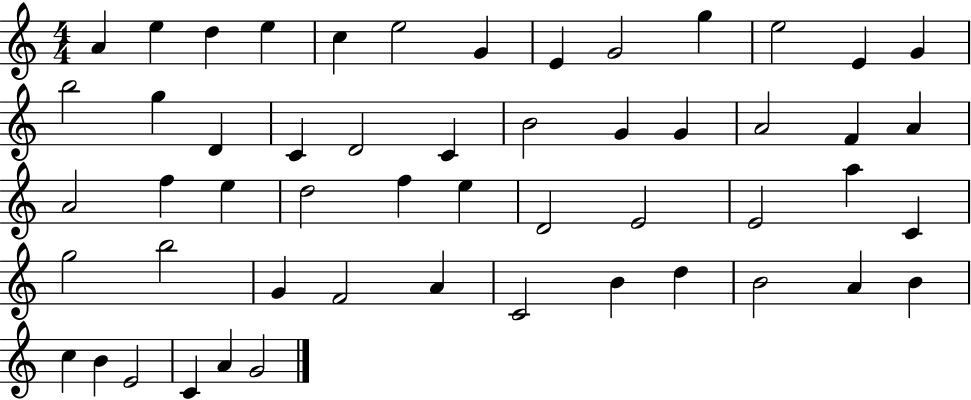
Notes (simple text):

A4/q E5/q D5/q E5/q C5/q E5/h G4/q E4/q G4/h G5/q E5/h E4/q G4/q B5/h G5/q D4/q C4/q D4/h C4/q B4/h G4/q G4/q A4/h F4/q A4/q A4/h F5/q E5/q D5/h F5/q E5/q D4/h E4/h E4/h A5/q C4/q G5/h B5/h G4/q F4/h A4/q C4/h B4/q D5/q B4/h A4/q B4/q C5/q B4/q E4/h C4/q A4/q G4/h